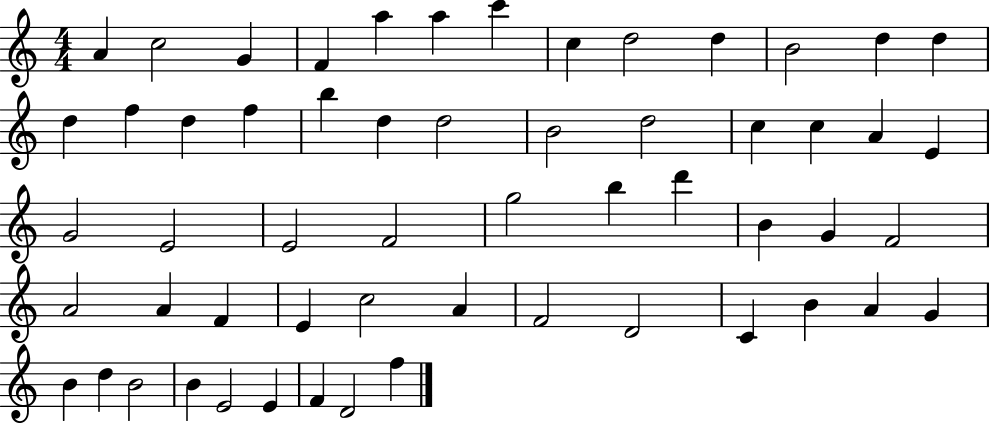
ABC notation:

X:1
T:
M:4/4
L:1/8
K:C
A2 c4 G2 | F2 a2 a2 c'2 | c2 d4 d2 | B4 d2 d2 |
d2 f2 d2 f2 | b2 d2 d4 | B4 d4 | c2 c2 A2 E2 |
G4 E4 | E4 F4 | g4 b2 d'2 | B2 G2 F4 |
A4 A2 F2 | E2 c4 A2 | F4 D4 | C2 B2 A2 G2 |
B2 d2 B4 | B2 E4 E2 | F2 D4 f2 |]